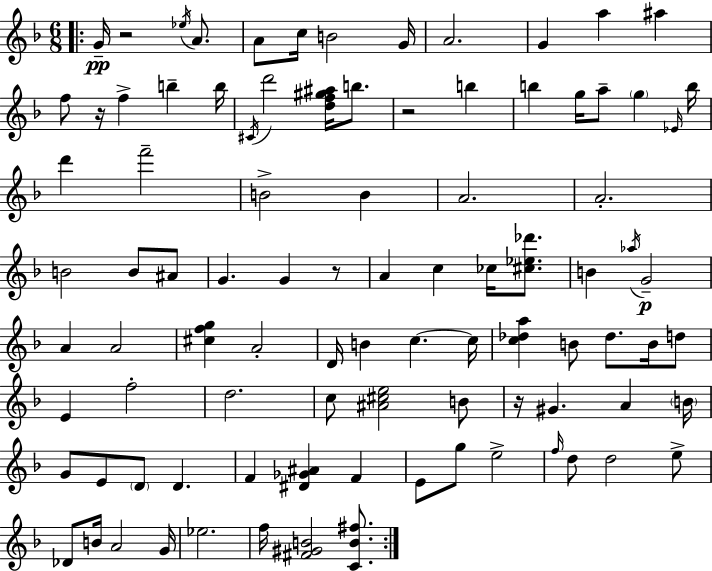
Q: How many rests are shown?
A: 5